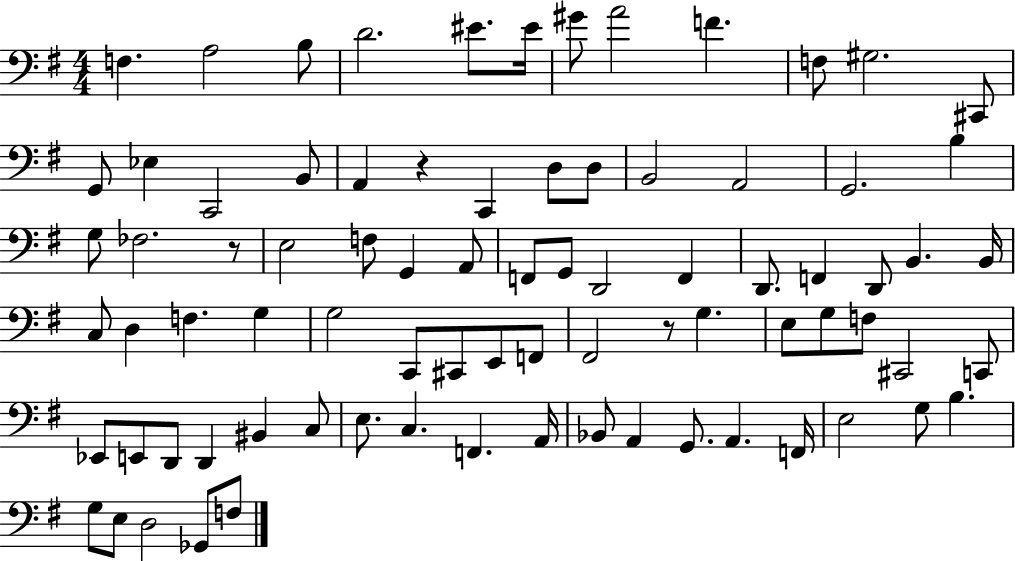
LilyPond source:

{
  \clef bass
  \numericTimeSignature
  \time 4/4
  \key g \major
  f4. a2 b8 | d'2. eis'8. eis'16 | gis'8 a'2 f'4. | f8 gis2. cis,8 | \break g,8 ees4 c,2 b,8 | a,4 r4 c,4 d8 d8 | b,2 a,2 | g,2. b4 | \break g8 fes2. r8 | e2 f8 g,4 a,8 | f,8 g,8 d,2 f,4 | d,8. f,4 d,8 b,4. b,16 | \break c8 d4 f4. g4 | g2 c,8 cis,8 e,8 f,8 | fis,2 r8 g4. | e8 g8 f8 cis,2 c,8 | \break ees,8 e,8 d,8 d,4 bis,4 c8 | e8. c4. f,4. a,16 | bes,8 a,4 g,8. a,4. f,16 | e2 g8 b4. | \break g8 e8 d2 ges,8 f8 | \bar "|."
}